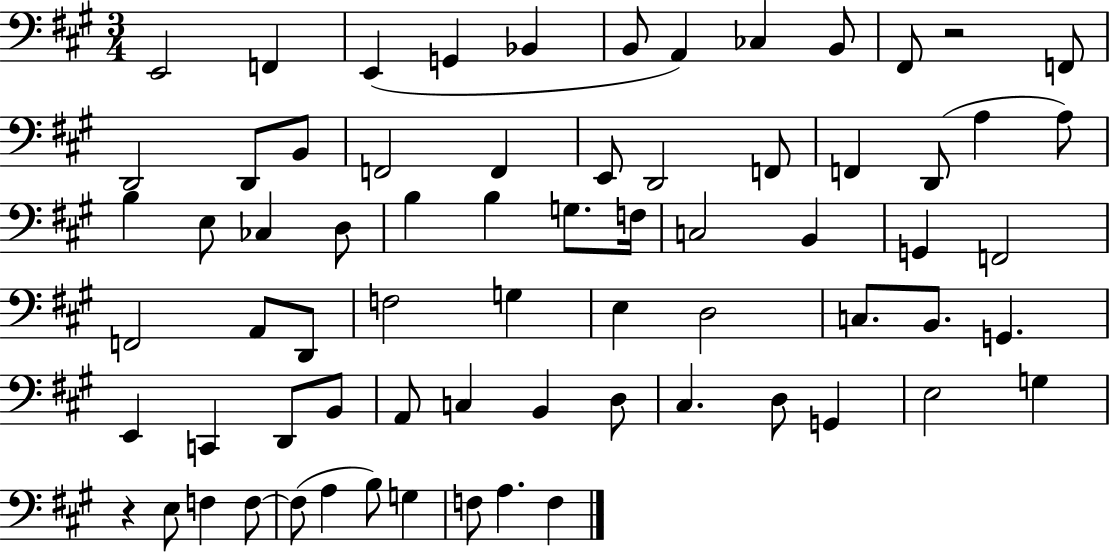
E2/h F2/q E2/q G2/q Bb2/q B2/e A2/q Cb3/q B2/e F#2/e R/h F2/e D2/h D2/e B2/e F2/h F2/q E2/e D2/h F2/e F2/q D2/e A3/q A3/e B3/q E3/e Cb3/q D3/e B3/q B3/q G3/e. F3/s C3/h B2/q G2/q F2/h F2/h A2/e D2/e F3/h G3/q E3/q D3/h C3/e. B2/e. G2/q. E2/q C2/q D2/e B2/e A2/e C3/q B2/q D3/e C#3/q. D3/e G2/q E3/h G3/q R/q E3/e F3/q F3/e F3/e A3/q B3/e G3/q F3/e A3/q. F3/q